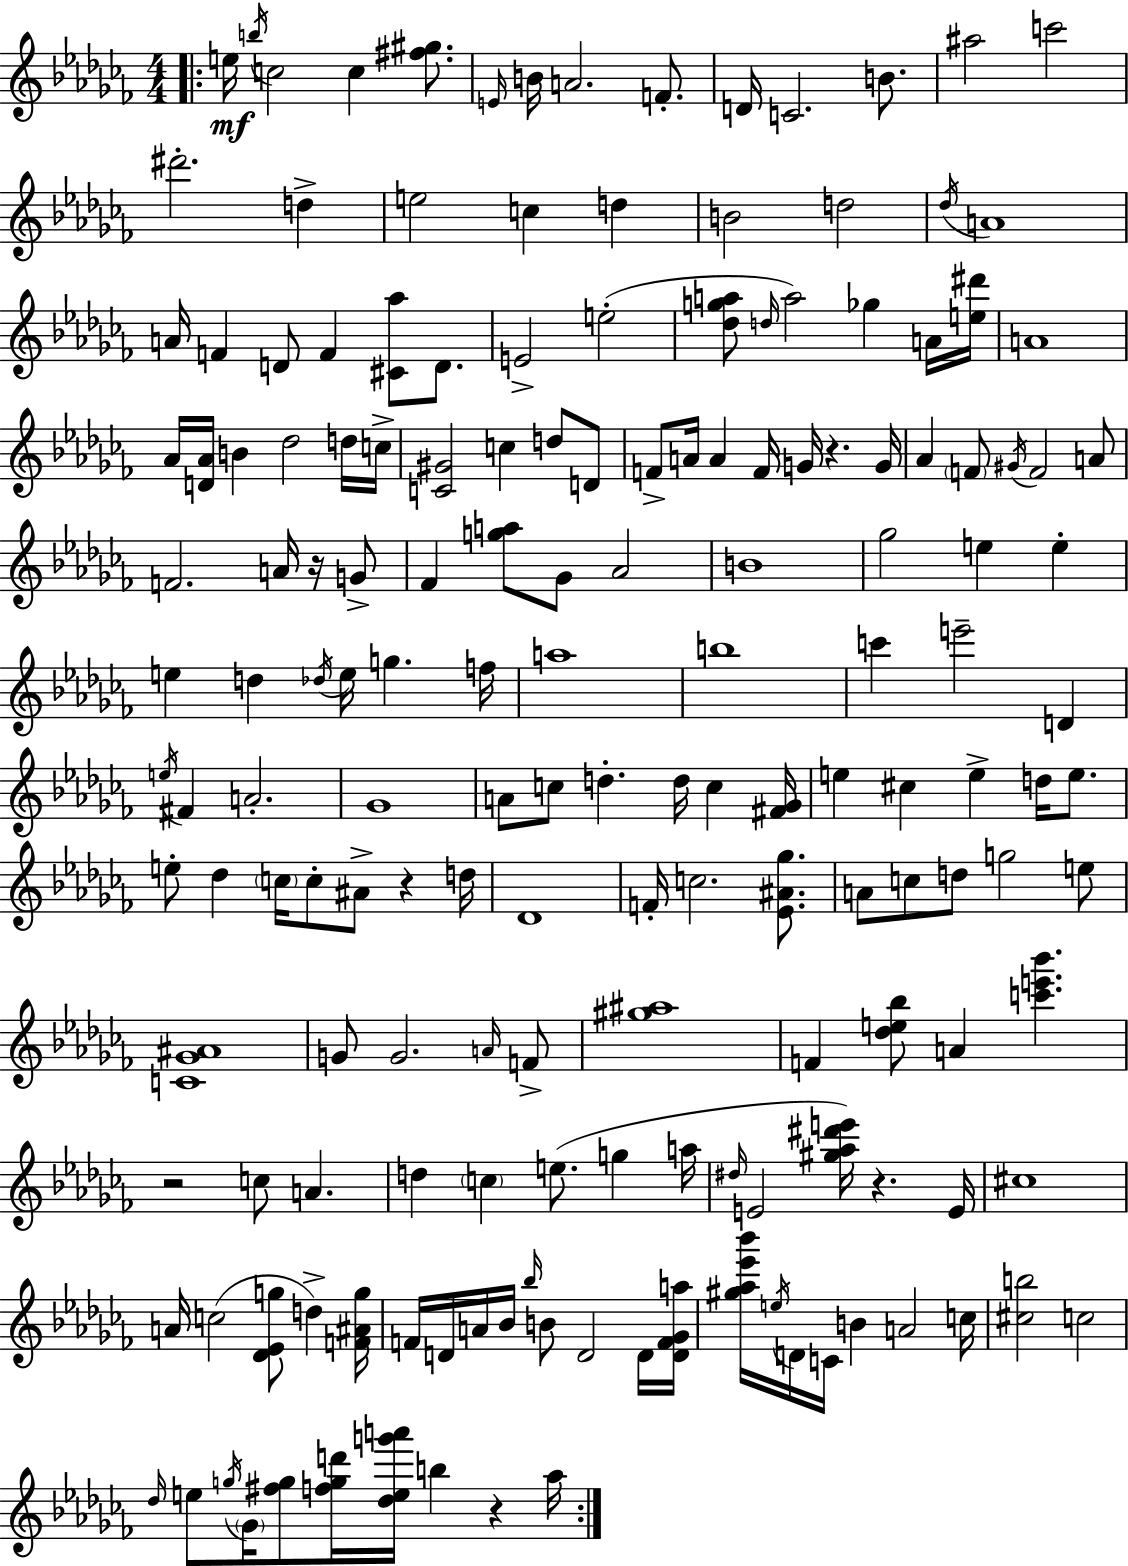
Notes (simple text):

E5/s {B5/s} C5/h C5/q [F#5,G#5]/e. {E4/s} B4/s A4/h. F4/e. D4/s C4/h. B4/e. A#5/h C6/h D#6/h. D5/q E5/h C5/q D5/q B4/h D5/h {Db5/s} A4/w A4/s F4/q D4/e F4/q [C#4,Ab5]/e D4/e. E4/h E5/h [Db5,G5,A5]/e {D5/s} A5/h Gb5/q A4/s [E5,D#6]/s A4/w Ab4/s [D4,Ab4]/s B4/q Db5/h D5/s C5/s [C4,G#4]/h C5/q D5/e D4/e F4/e A4/s A4/q F4/s G4/s R/q. G4/s Ab4/q F4/e {G#4/s} F4/h A4/e F4/h. A4/s R/s G4/e Fb4/q [G5,A5]/e Gb4/e Ab4/h B4/w Gb5/h E5/q E5/q E5/q D5/q {Db5/s} E5/s G5/q. F5/s A5/w B5/w C6/q E6/h D4/q {E5/s} F#4/q A4/h. Gb4/w A4/e C5/e D5/q. D5/s C5/q [F#4,Gb4]/s E5/q C#5/q E5/q D5/s E5/e. E5/e Db5/q C5/s C5/e A#4/e R/q D5/s Db4/w F4/s C5/h. [Eb4,A#4,Gb5]/e. A4/e C5/e D5/e G5/h E5/e [C4,Gb4,A#4]/w G4/e G4/h. {A4/s} F4/e [G#5,A#5]/w F4/q [Db5,E5,Bb5]/e A4/q [C6,E6,Bb6]/q. R/h C5/e A4/q. D5/q C5/q E5/e. G5/q A5/s {D#5/s} E4/h [G#5,Ab5,D#6,E6]/s R/q. E4/s C#5/w A4/s C5/h [Db4,Eb4,G5]/e D5/q [F4,A#4,G5]/s F4/s D4/s A4/s Bb4/s {Bb5/s} B4/e D4/h D4/s [D4,F4,Gb4,A5]/s [G#5,Ab5,Eb6,Bb6]/s {E5/s} D4/s C4/s B4/q A4/h C5/s [C#5,B5]/h C5/h {Db5/s} E5/e {G5/s} Gb4/s [F#5,G5]/e [F5,G5,D6]/s [Db5,E5,G6,A6]/s B5/q R/q Ab5/s